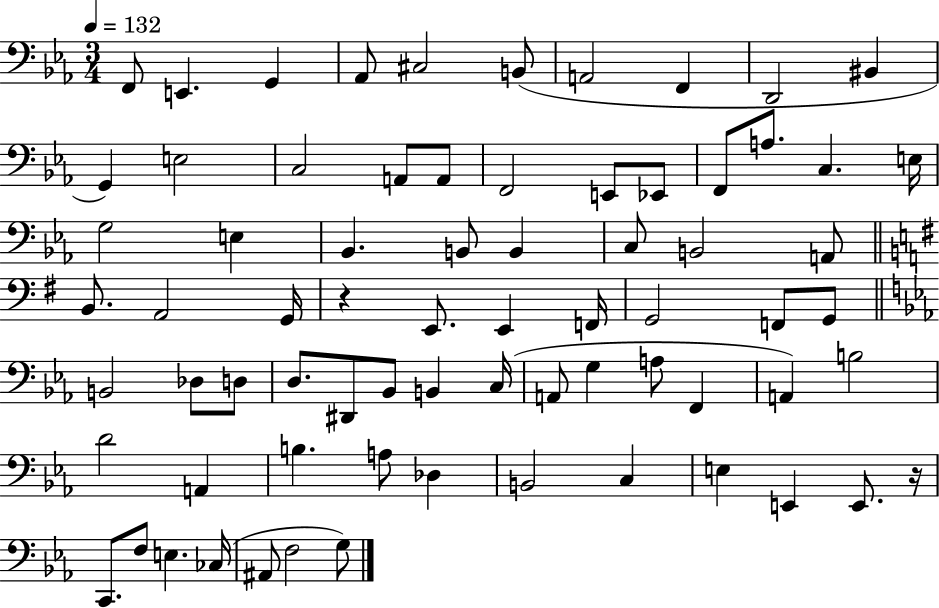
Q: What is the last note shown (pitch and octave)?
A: G3